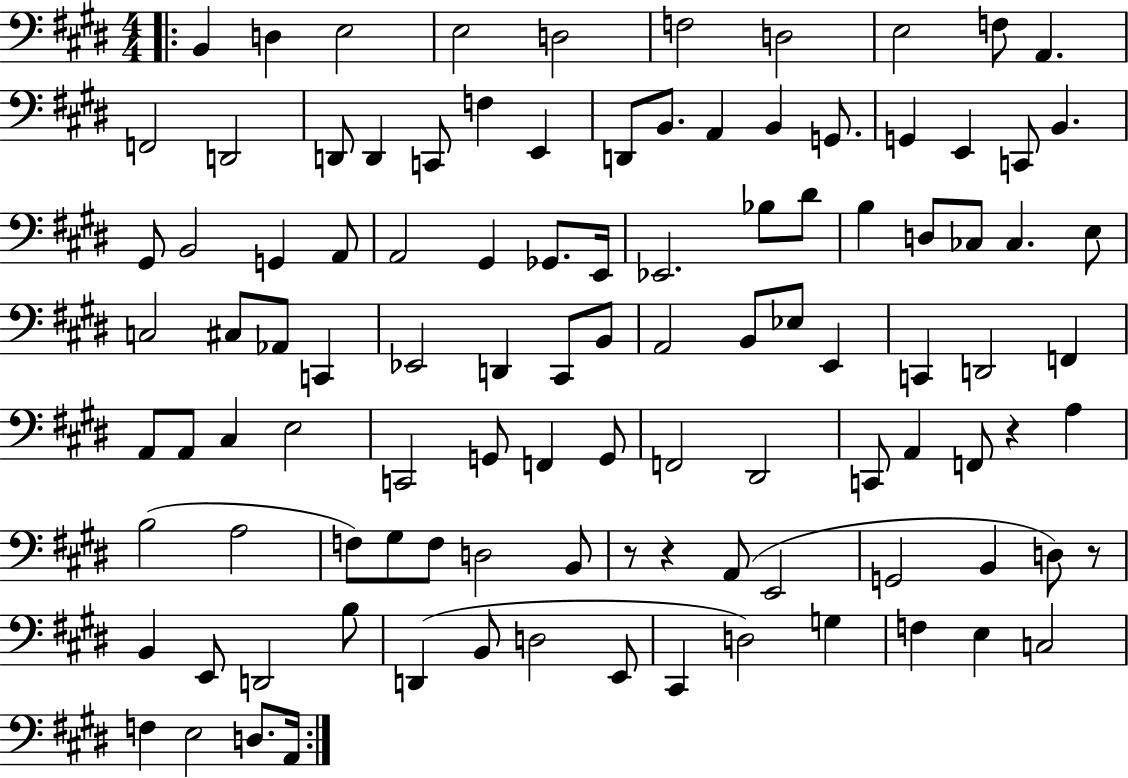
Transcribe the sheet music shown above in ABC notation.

X:1
T:
M:4/4
L:1/8
K:E clef=bass
|: B,,2 =D,2 E,4 | E,4 =D,4 | =F,4 =D,4 | E,4 =F, A,,3 |
=F,,4 =D,,4 | =D,, =D,,2 =C,, =F,2 E,,2 | =D,, B,,3/2 A,,2 B,,2 =G,,3/2 | =G,,2 E,,2 =C,, B,,3 |
G,, B,,4 =G,,2 A,, | A,,4 G,,2 _G,,3/2 E,,/2 | _E,,6 _B, D | B,2 =D, _C, _C,3 E, |
=C,4 ^C, _A,, =C,,2 | _E,,4 =D,,2 C,, B,, | A,,4 B,, _E, =E,,2 | =C,,2 =D,,4 =F,,2 |
A,, A,, C,2 E,4 | =C,,4 =G,, =F,,2 =G,, | =F,,4 D,,4 | =C,, A,,2 =F,, z2 A,2 |
(B,4 A,4 | =F,) G, =F, =D,4 B,, | z z2 (A,, E,,4 | =G,,4 B,,2 =D,) z |
B,,2 E,, =D,,4 B, | (=D,,2 B,, =D,4 E,, | C,,2 =D,4) =G,2 | =F,2 E,2 =C,4 |
=F,2 E,4 =D,3/2 A,,/2 :|